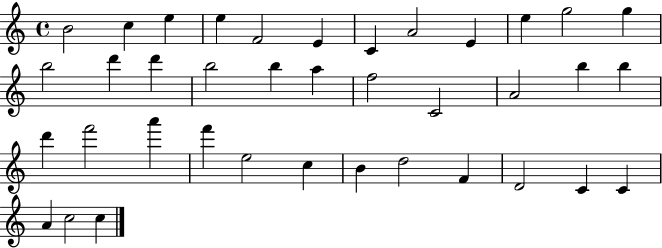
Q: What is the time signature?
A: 4/4